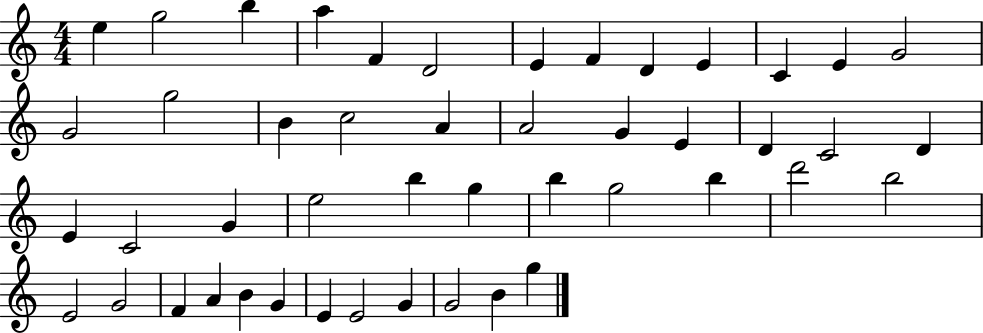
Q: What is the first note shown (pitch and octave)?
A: E5